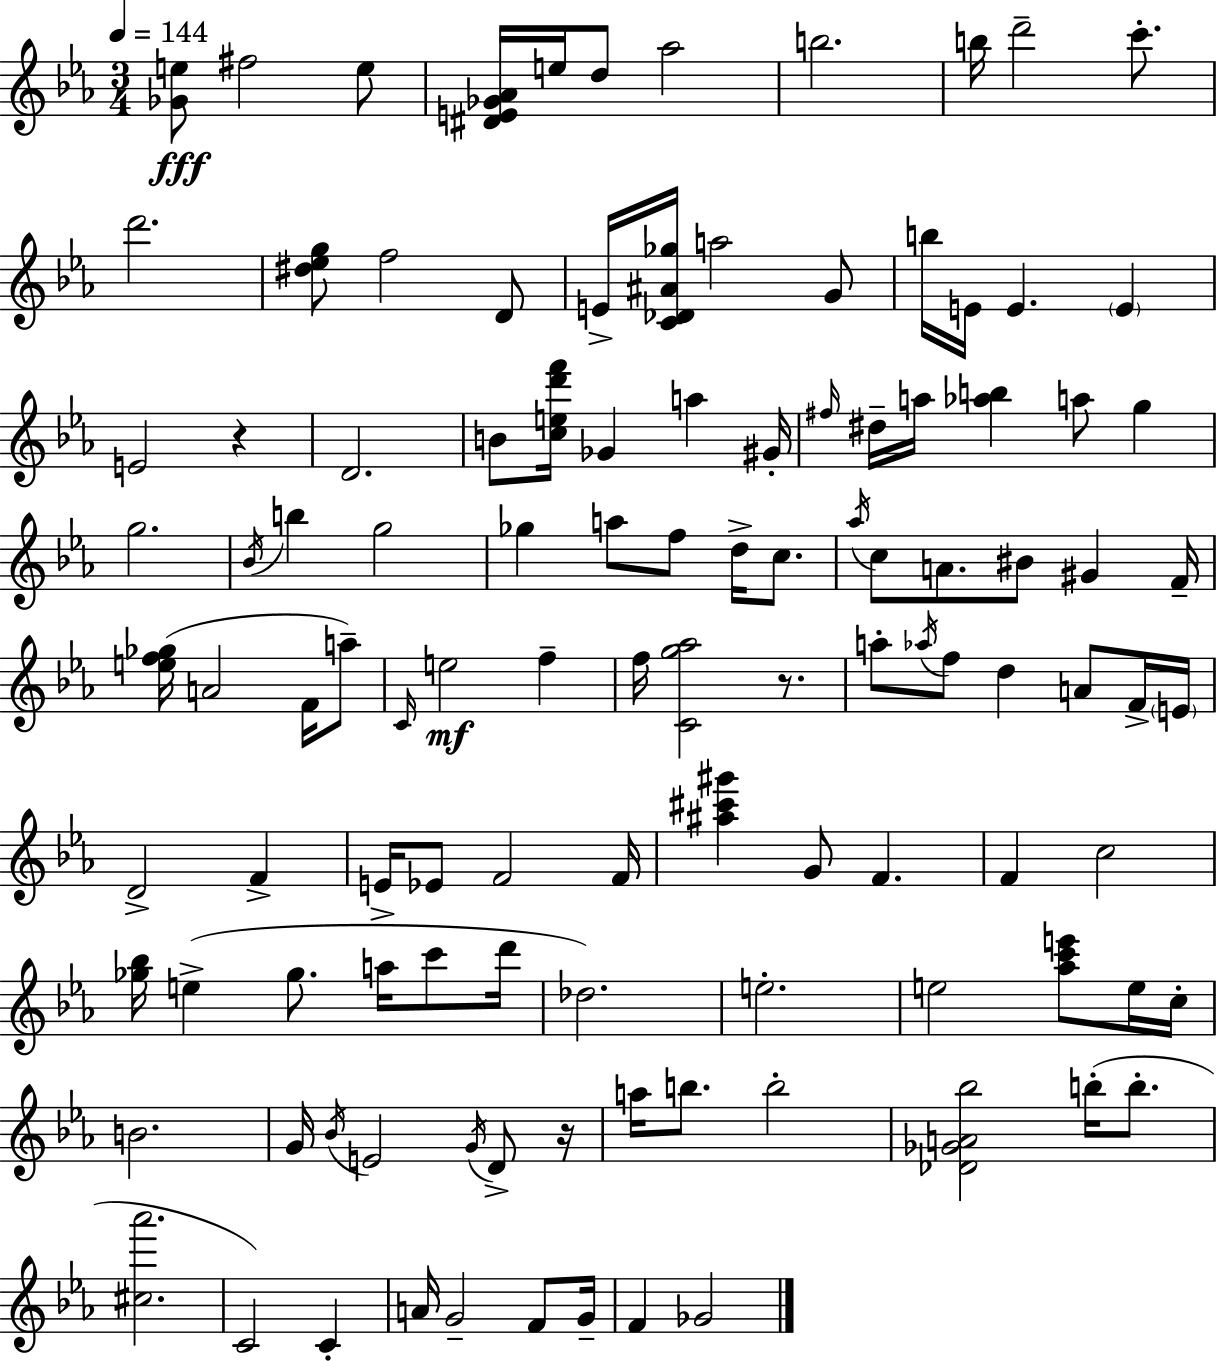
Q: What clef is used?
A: treble